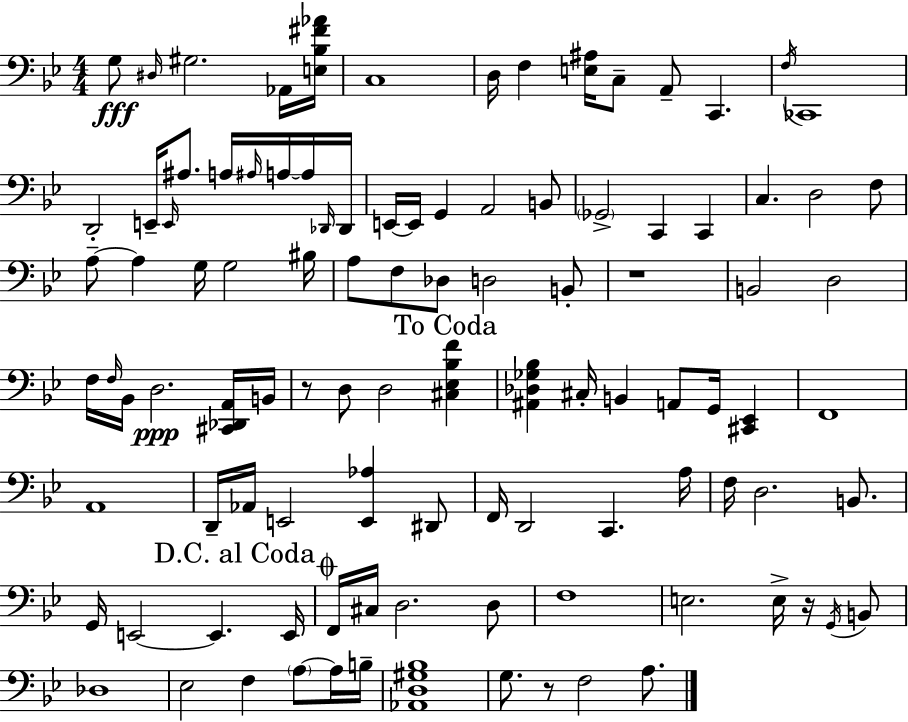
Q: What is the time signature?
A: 4/4